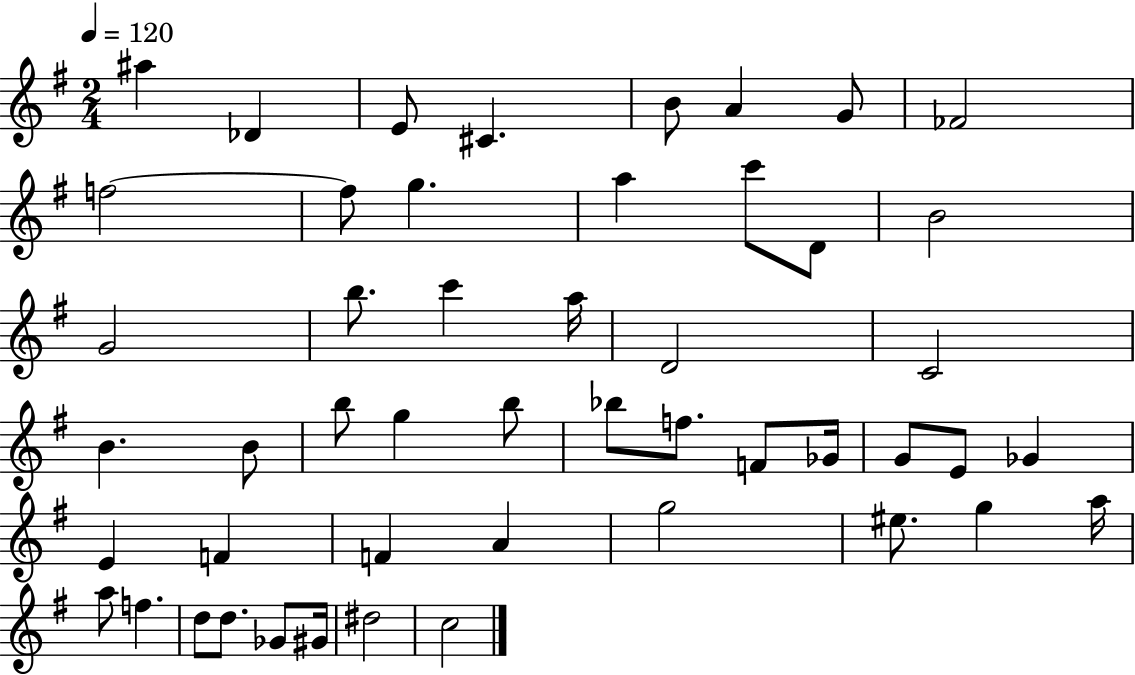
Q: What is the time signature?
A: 2/4